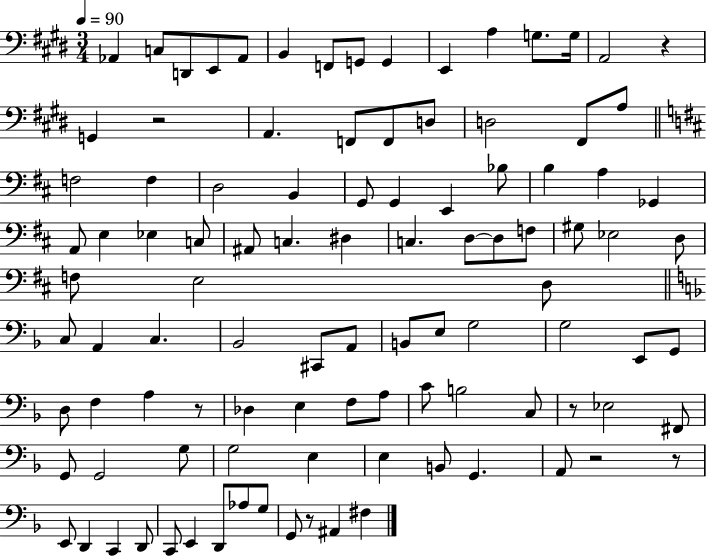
{
  \clef bass
  \numericTimeSignature
  \time 3/4
  \key e \major
  \tempo 4 = 90
  aes,4 c8 d,8 e,8 aes,8 | b,4 f,8 g,8 g,4 | e,4 a4 g8. g16 | a,2 r4 | \break g,4 r2 | a,4. f,8 f,8 d8 | d2 fis,8 a8 | \bar "||" \break \key b \minor f2 f4 | d2 b,4 | g,8 g,4 e,4 bes8 | b4 a4 ges,4 | \break a,8 e4 ees4 c8 | ais,8 c4. dis4 | c4. d8~ d8 f8 | gis8 ees2 d8 | \break f8 e2 d8 | \bar "||" \break \key d \minor c8 a,4 c4. | bes,2 cis,8 a,8 | b,8 e8 g2 | g2 e,8 g,8 | \break d8 f4 a4 r8 | des4 e4 f8 a8 | c'8 b2 c8 | r8 ees2 fis,8 | \break g,8 g,2 g8 | g2 e4 | e4 b,8 g,4. | a,8 r2 r8 | \break e,8 d,4 c,4 d,8 | c,8 e,4 d,8 aes8 g8 | g,8 r8 ais,4 fis4 | \bar "|."
}